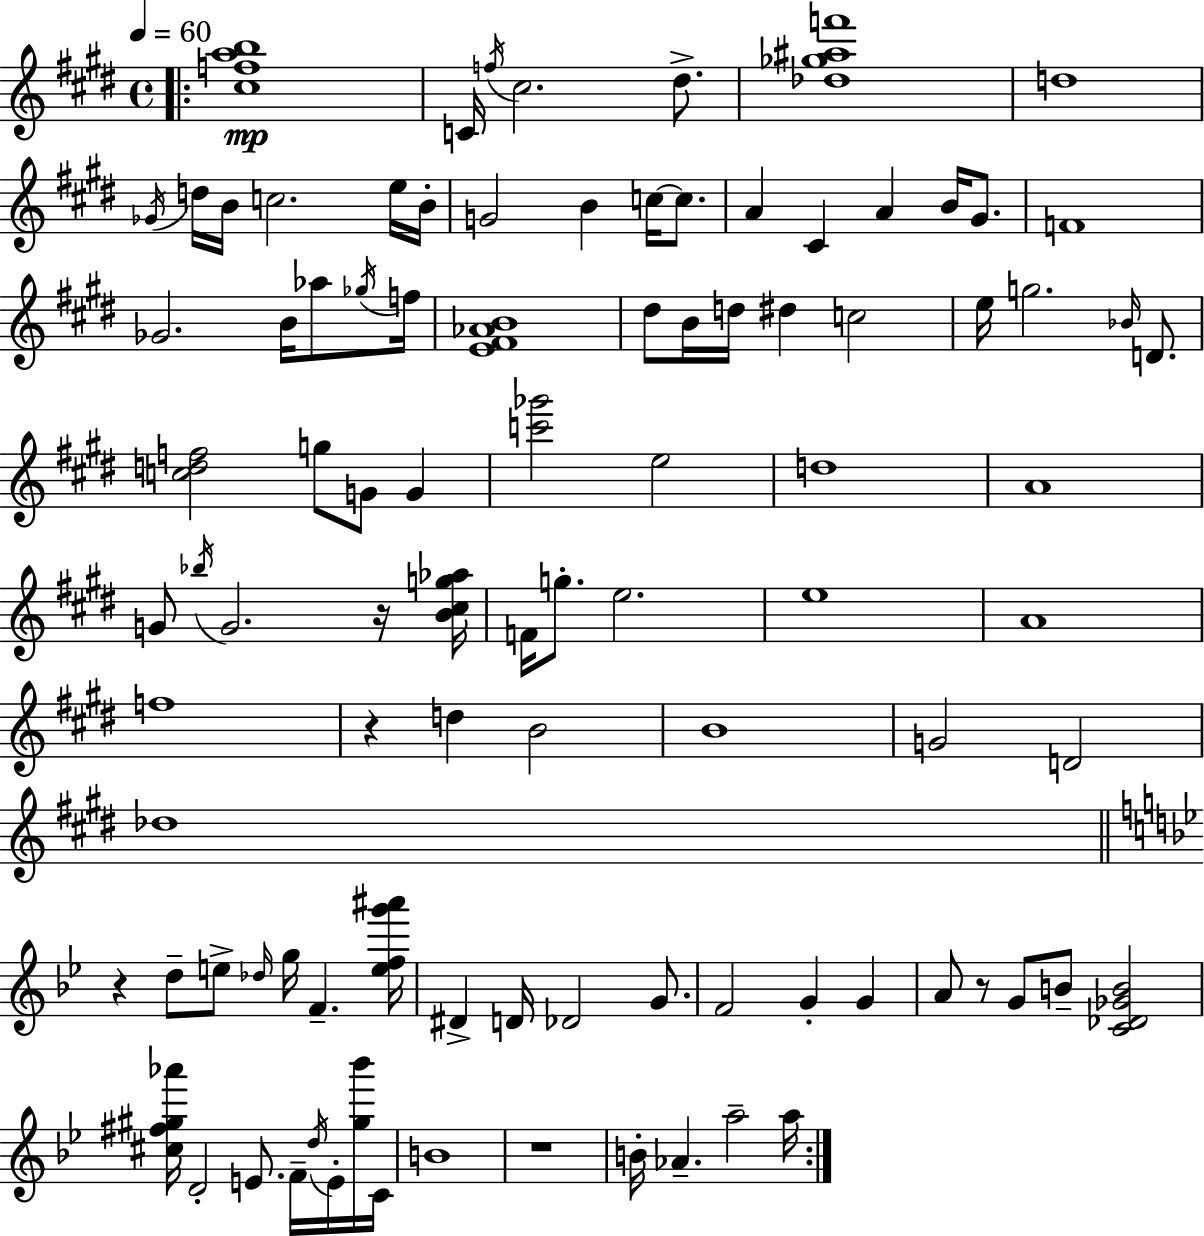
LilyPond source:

{
  \clef treble
  \time 4/4
  \defaultTimeSignature
  \key e \major
  \tempo 4 = 60
  \repeat volta 2 { \bar ".|:" <cis'' f'' a'' b''>1\mp | c'16 \acciaccatura { f''16 } cis''2. dis''8.-> | <des'' ges'' ais'' f'''>1 | d''1 | \break \acciaccatura { ges'16 } d''16 b'16 c''2. e''16 b'16-. | g'2 b'4 c''16~ c''8. | a'4 cis'4 a'4 b'16 gis'8. | f'1 | \break ges'2. b'16 aes''8 \acciaccatura { ges''16 } f''16 | <e' fis' aes' b'>1 | dis''8 b'16 d''16 dis''4 c''2 | e''16 g''2. \grace { bes'16 } d'8. | \break <c'' d'' f''>2 g''8 g'8 g'4 | <c''' ges'''>2 e''2 | d''1 | a'1 | \break g'8 \acciaccatura { bes''16 } g'2. r16 <b' cis'' g'' aes''>16 | f'16 g''8.-. e''2. | e''1 | a'1 | \break f''1 | r4 d''4 b'2 | b'1 | g'2 d'2 | \break des''1 | \bar "||" \break \key g \minor r4 d''8-- e''8-> \grace { des''16 } g''16 f'4.-- <e'' f'' g''' ais'''>16 | dis'4-> d'16 des'2 g'8. | f'2 g'4-. g'4 | a'8 r8 g'8 b'8-- <c' des' ges' b'>2 | \break <cis'' fis'' gis'' aes'''>16 d'2-. e'8. f'16-- \acciaccatura { d''16 } e'16-. <gis'' bes'''>16 c'16 | b'1 | r1 | b'16-. aes'4.-- a''2-- a''16 | \break }
}